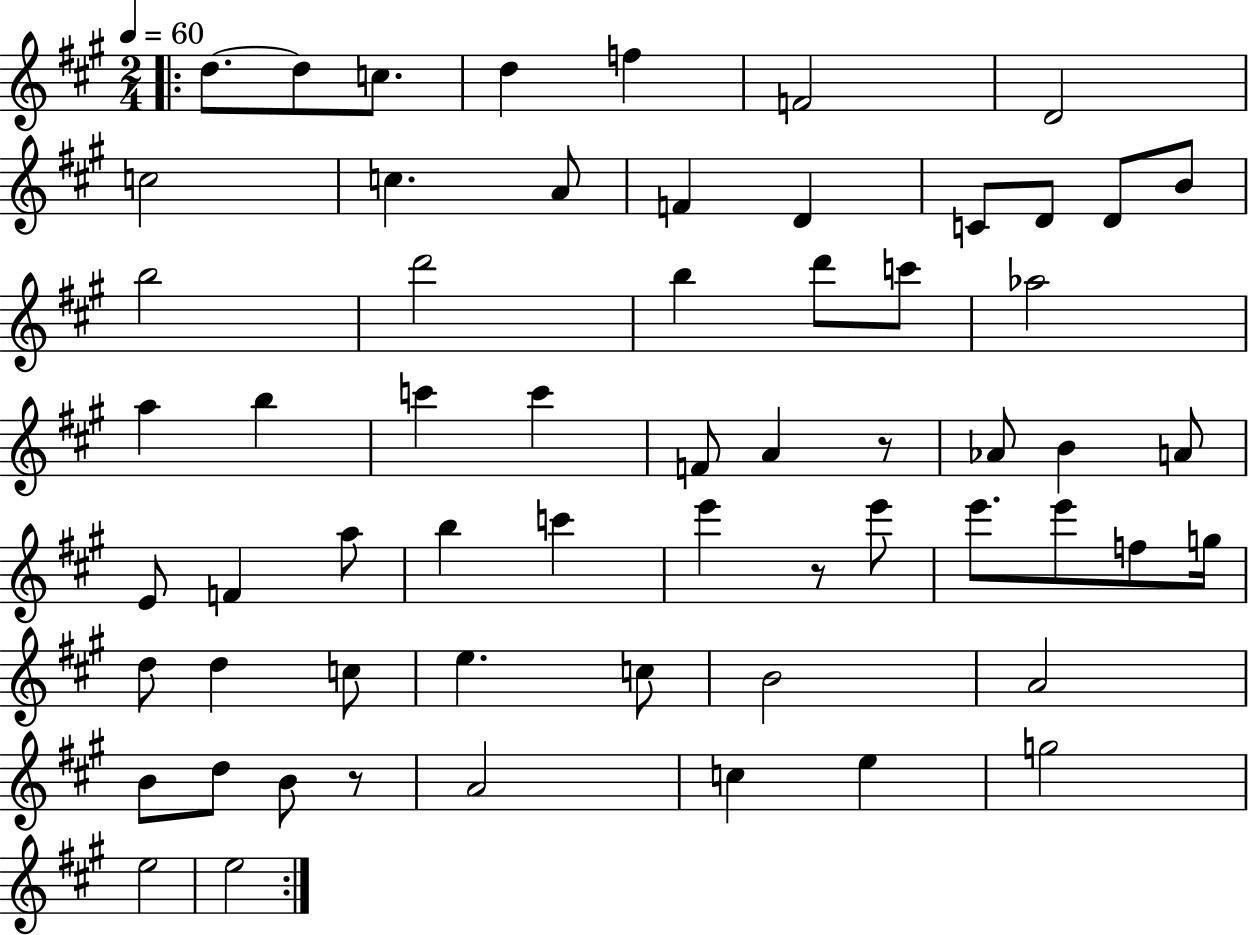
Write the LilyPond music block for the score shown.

{
  \clef treble
  \numericTimeSignature
  \time 2/4
  \key a \major
  \tempo 4 = 60
  \repeat volta 2 { \bar ".|:" d''8.~ d''8 c''8. | d''4 f''4 | f'2 | d'2 | \break c''2 | c''4. a'8 | f'4 d'4 | c'8 d'8 d'8 b'8 | \break b''2 | d'''2 | b''4 d'''8 c'''8 | aes''2 | \break a''4 b''4 | c'''4 c'''4 | f'8 a'4 r8 | aes'8 b'4 a'8 | \break e'8 f'4 a''8 | b''4 c'''4 | e'''4 r8 e'''8 | e'''8. e'''8 f''8 g''16 | \break d''8 d''4 c''8 | e''4. c''8 | b'2 | a'2 | \break b'8 d''8 b'8 r8 | a'2 | c''4 e''4 | g''2 | \break e''2 | e''2 | }
}